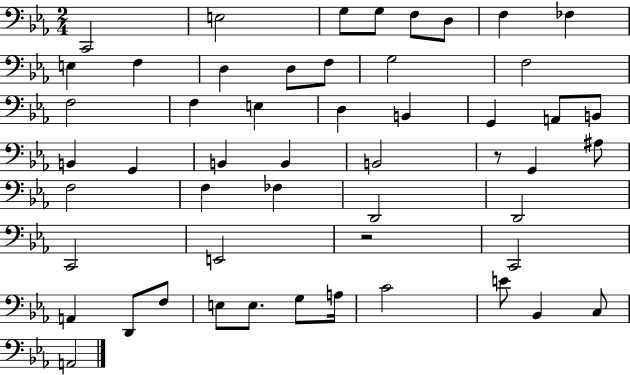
X:1
T:
M:2/4
L:1/8
K:Eb clef=bass
C,,4 | =E,4 | G, G, F, D, | F,2 _F,2 |
=E,2 F,2 | D,2 D, F, | G,4 | F,4 |
F,4 | F,2 =E,2 | D,2 =B,,2 | G,,2 =A,, =B,, |
=B,,2 G,,2 | =B,,2 =B,,2 | =B,,4 | z G,,2 ^A, |
F,4 | F,2 _F,2 | D,,4 | D,,4 |
C,,4 | =E,,4 | z4 | C,,4 |
=A,,2 D,, F, | =E, =E,3/2 G, =A,/2 | C4 | =E B,,2 C, |
=A,,4 |]